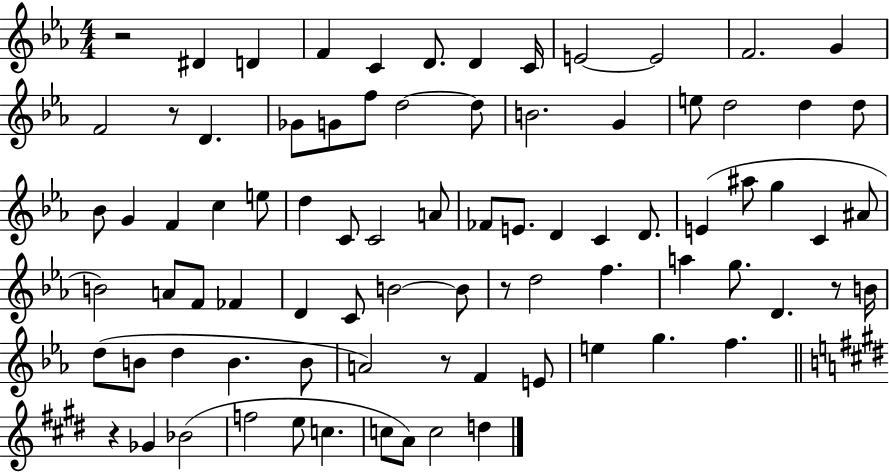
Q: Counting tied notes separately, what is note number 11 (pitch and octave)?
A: G4